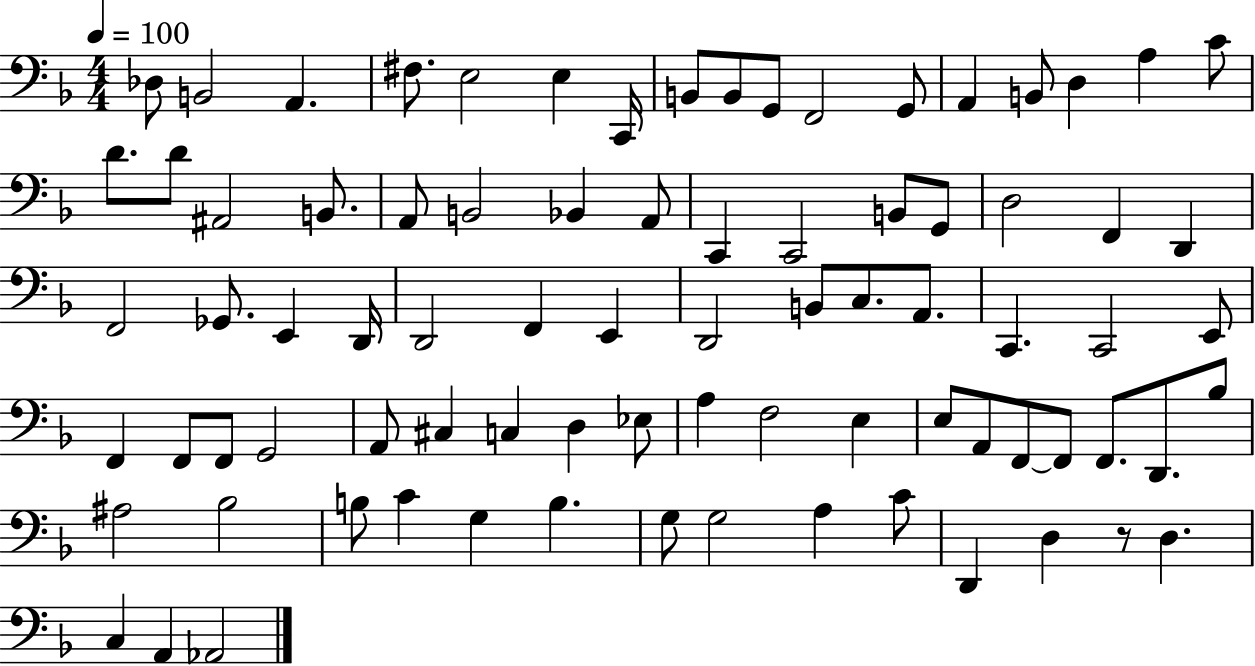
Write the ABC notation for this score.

X:1
T:
M:4/4
L:1/8
Q:1/4=100
K:F clef=bass
_D, =B,,4 A,,3 | ^F,3/2 E,4 E,2 C,,/2 | =B,, =B,, G,, F,,4 G,, | A,,2 =B,, D,2 A,2 C |
D3/2 D ^A,,4 =B,,3/2 | A,, =B,,4 _B,,2 A,, | C,,2 C,,4 =B,, G,, | D,4 F,,2 D,,2 |
F,,4 _G,,3/2 E,,2 D,,/2 | D,,4 F,,2 E,,2 | D,,4 =B,, C,3/2 A,,3/2 | C,,3 C,,4 E,, |
F,,2 F,, F,, G,,4 | A,, ^C,2 =C,2 D,2 _E, | A,2 F,4 E,2 | E, A,, F,,- F,, F,,3/2 D,,3/2 B, |
^A,4 B,4 | =B, C2 G,2 =B,3 | G, G,4 A,2 C | D,,2 D,2 z D,3 |
C,2 A,,2 _A,,4 |]